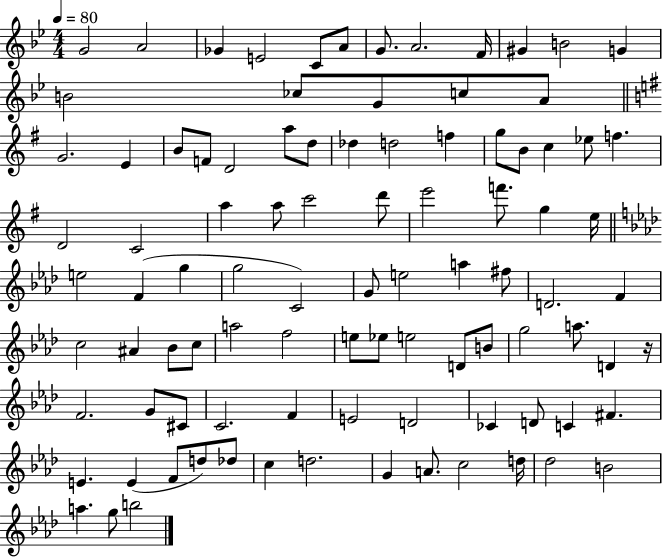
X:1
T:
M:4/4
L:1/8
Q:1/4=80
K:Bb
G4 A4 | _G2 =E4 C A | G3/2 A6 F/2 | ^G2 =B4 =G2 |
=B4 _c G =c A ||
K:G
G6 E2 | B =F D4 a d | _d2 =d4 =f2 | g B c2 _e =f3 |
D4 C4 | a2 a c'4 d' | e'4 =f'3/2 g2 e/2 ||
K:Ab
=e4 (F2 g2 | g4 C4) | G =e4 =a2 ^f | =D6 F2 |
c4 ^A2 B c | =a4 f4 | =e _e =e4 =D =B | g4 =a3/2 =D2 z/2 |
F6 G ^C | C6 F2 | =E4 =D4 | _C2 =D =C2 ^F3 |
=E3 (=E2 F =d) _d | c2 =d6 | G2 =A3/2 c4 =d/2 | d4 =B4 |
=a3 g =b4 |]